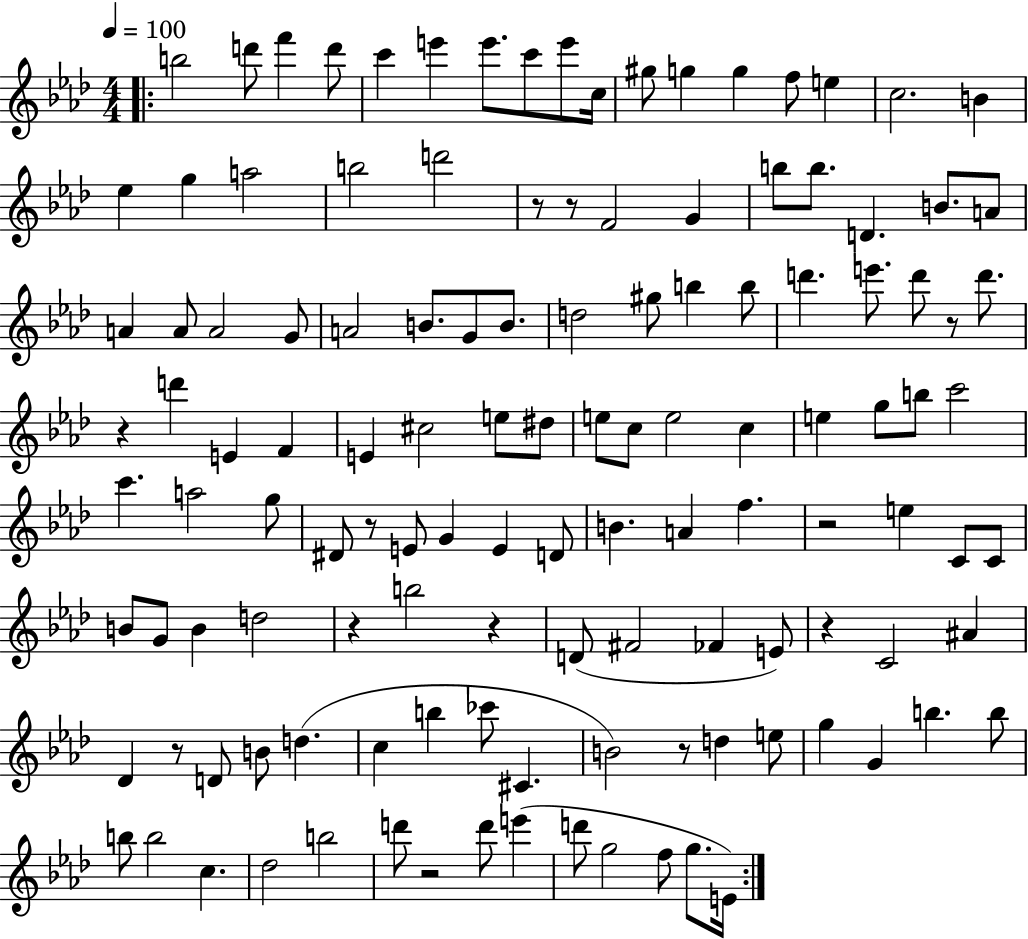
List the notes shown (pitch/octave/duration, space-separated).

B5/h D6/e F6/q D6/e C6/q E6/q E6/e. C6/e E6/e C5/s G#5/e G5/q G5/q F5/e E5/q C5/h. B4/q Eb5/q G5/q A5/h B5/h D6/h R/e R/e F4/h G4/q B5/e B5/e. D4/q. B4/e. A4/e A4/q A4/e A4/h G4/e A4/h B4/e. G4/e B4/e. D5/h G#5/e B5/q B5/e D6/q. E6/e. D6/e R/e D6/e. R/q D6/q E4/q F4/q E4/q C#5/h E5/e D#5/e E5/e C5/e E5/h C5/q E5/q G5/e B5/e C6/h C6/q. A5/h G5/e D#4/e R/e E4/e G4/q E4/q D4/e B4/q. A4/q F5/q. R/h E5/q C4/e C4/e B4/e G4/e B4/q D5/h R/q B5/h R/q D4/e F#4/h Fb4/q E4/e R/q C4/h A#4/q Db4/q R/e D4/e B4/e D5/q. C5/q B5/q Cb6/e C#4/q. B4/h R/e D5/q E5/e G5/q G4/q B5/q. B5/e B5/e B5/h C5/q. Db5/h B5/h D6/e R/h D6/e E6/q D6/e G5/h F5/e G5/e. E4/s